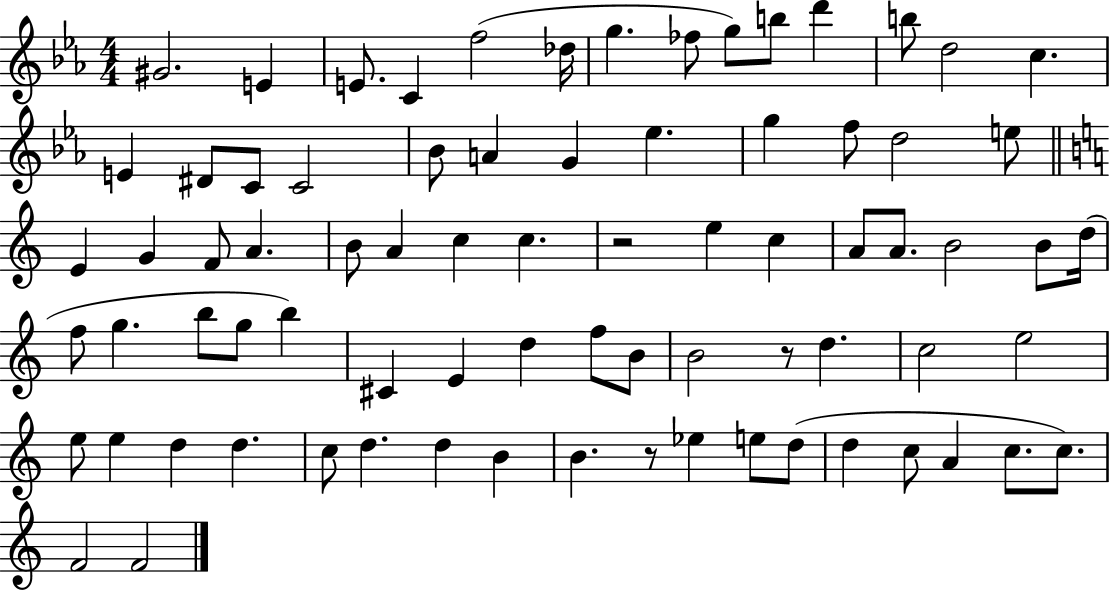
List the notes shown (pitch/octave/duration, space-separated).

G#4/h. E4/q E4/e. C4/q F5/h Db5/s G5/q. Fb5/e G5/e B5/e D6/q B5/e D5/h C5/q. E4/q D#4/e C4/e C4/h Bb4/e A4/q G4/q Eb5/q. G5/q F5/e D5/h E5/e E4/q G4/q F4/e A4/q. B4/e A4/q C5/q C5/q. R/h E5/q C5/q A4/e A4/e. B4/h B4/e D5/s F5/e G5/q. B5/e G5/e B5/q C#4/q E4/q D5/q F5/e B4/e B4/h R/e D5/q. C5/h E5/h E5/e E5/q D5/q D5/q. C5/e D5/q. D5/q B4/q B4/q. R/e Eb5/q E5/e D5/e D5/q C5/e A4/q C5/e. C5/e. F4/h F4/h